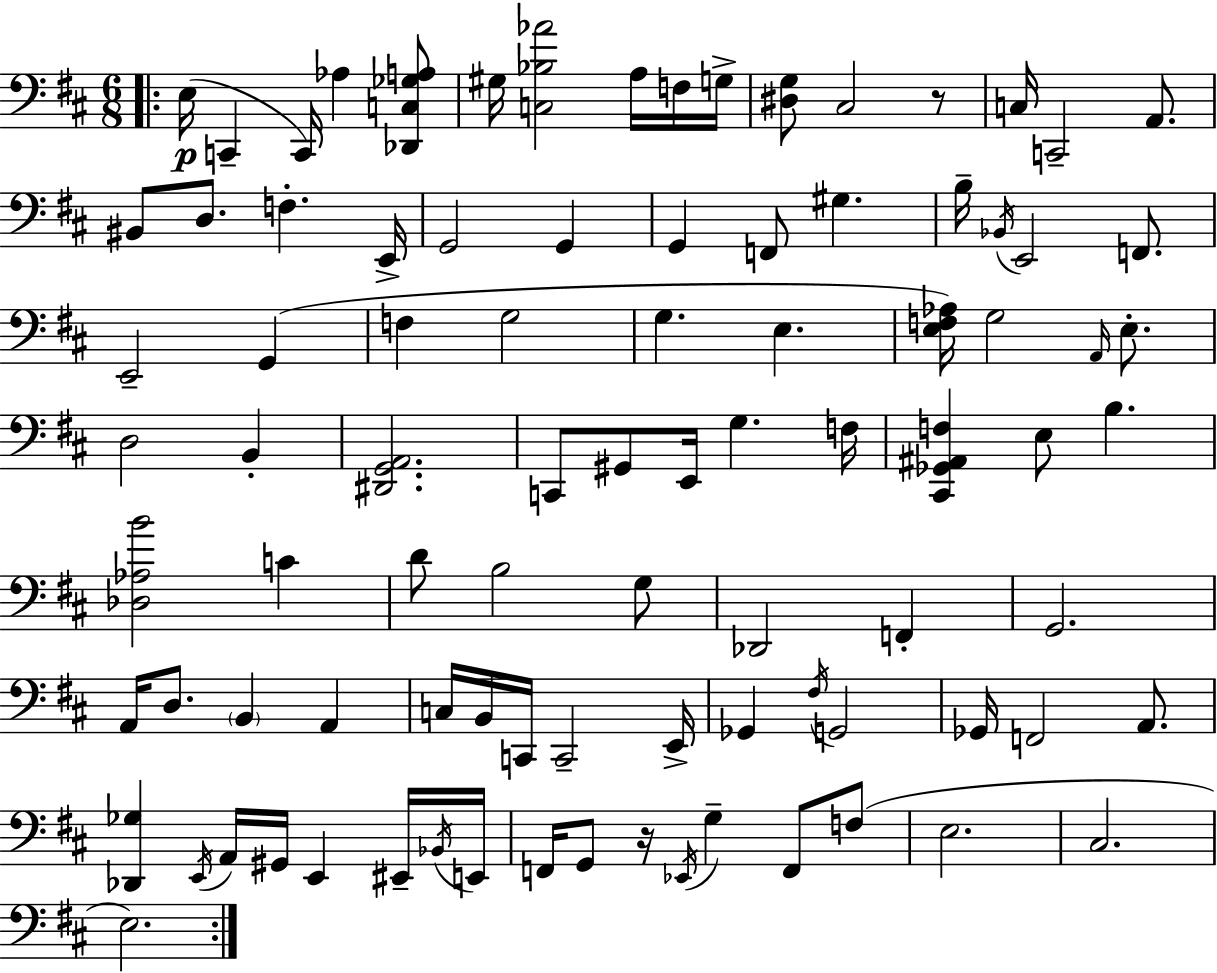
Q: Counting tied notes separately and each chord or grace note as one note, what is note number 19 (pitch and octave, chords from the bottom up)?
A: E2